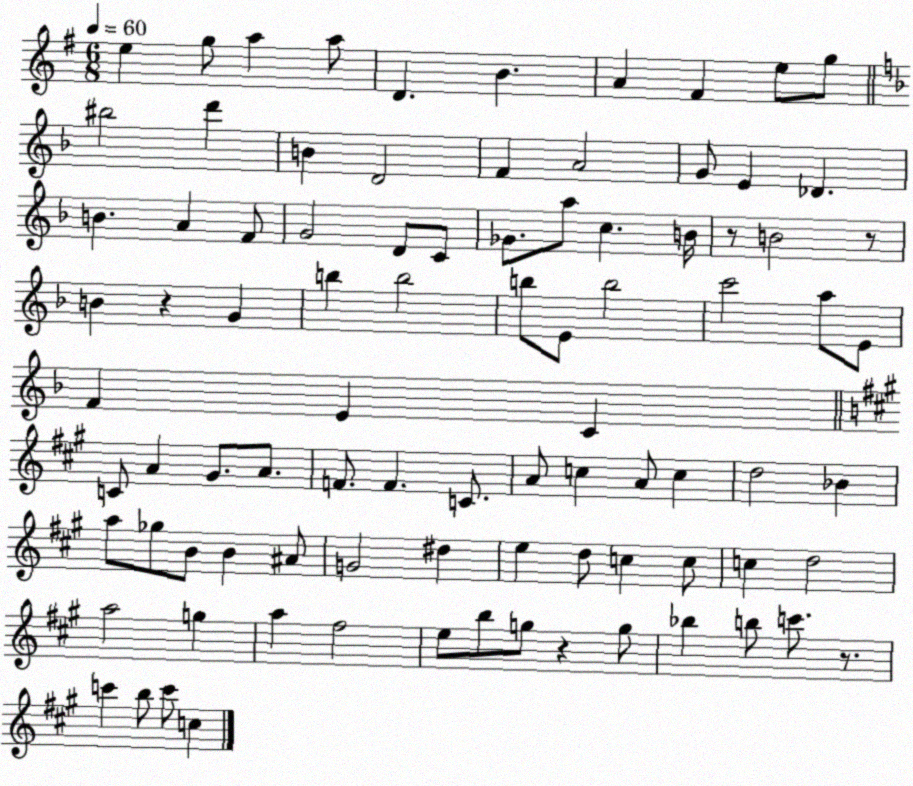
X:1
T:
M:6/8
L:1/8
Q:1/4=60
K:G
e2 g a2 a | D3 B3 | A2 F2 e g ||
K:Dm
^b4 d'2 | =B2 D4 | F2 A4 | G E2 _D3 |
=B3 A2 F | G4 D C | _G3/2 a c3 =B/2 | z =B4 z |
=B2 z2 G2 | =b2 =b4 | =b E =b4 | c'4 a E |
F2 E2 C2 ||
K:A
=C A2 G3/2 A3/2 | =F3/2 =F3 =C3/2 | A =c2 A =c2 | d4 _B2 |
a _g B B2 ^A | =G4 ^d2 | e2 d =c2 =c | =c2 d4 |
a4 =g2 | a2 f4 | e b =g z2 =g | _b2 =b =c'3/2 z3/2 |
=c'2 b =c' =c2 |]